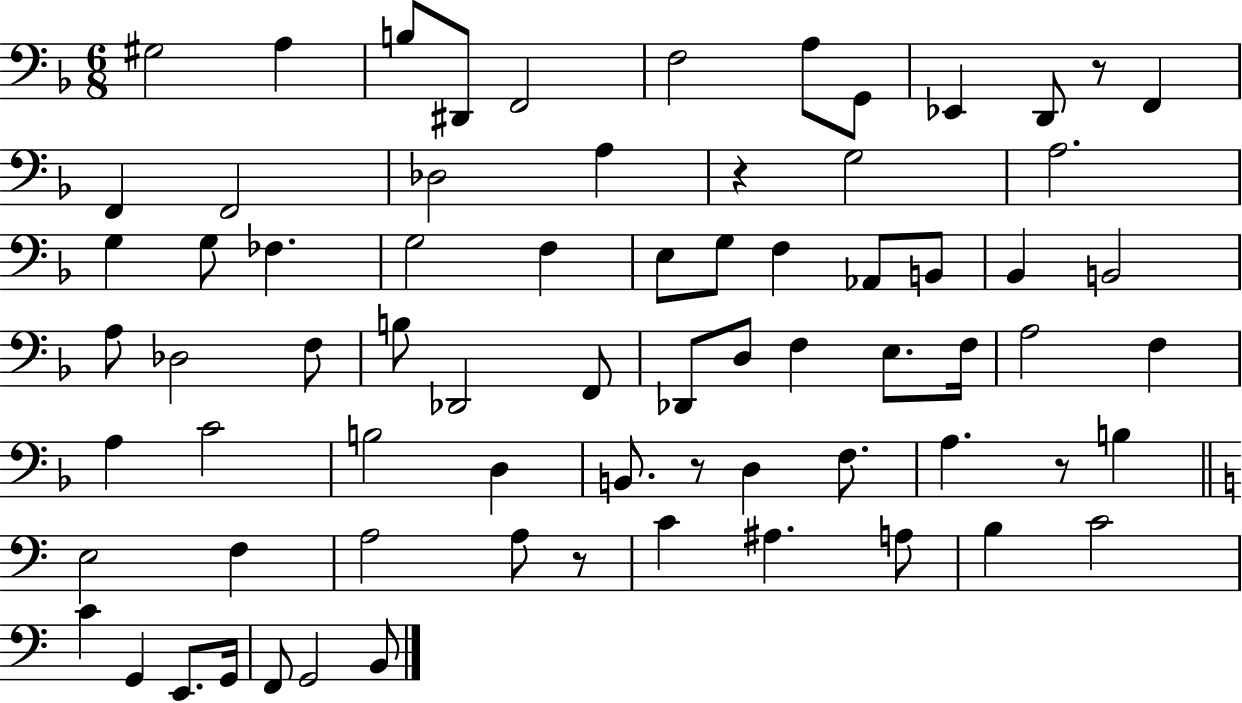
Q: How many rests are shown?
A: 5